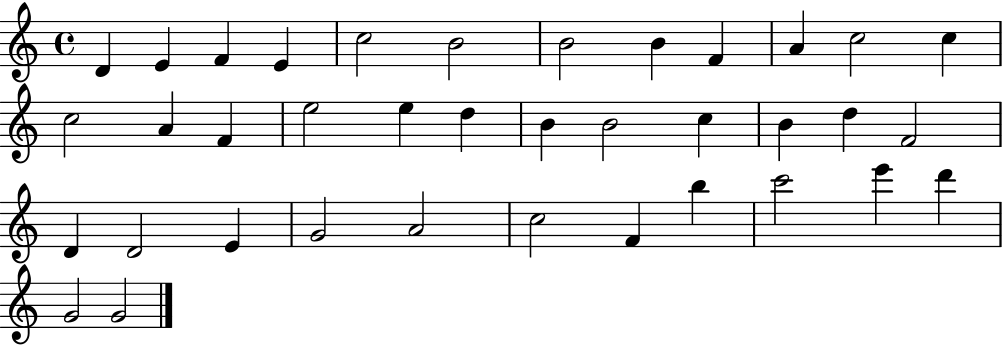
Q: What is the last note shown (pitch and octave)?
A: G4